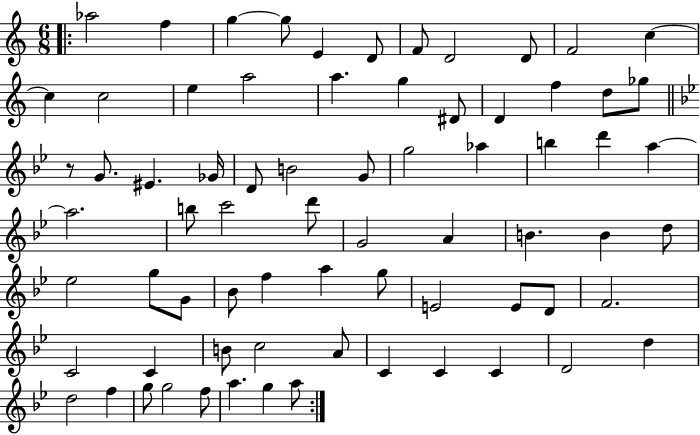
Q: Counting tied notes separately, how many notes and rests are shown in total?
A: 72